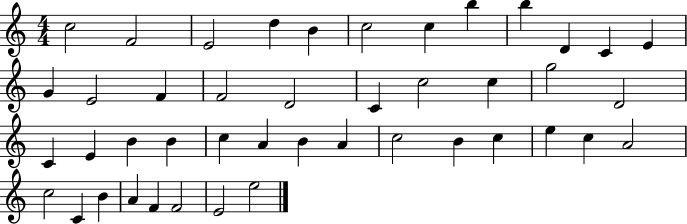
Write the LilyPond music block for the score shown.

{
  \clef treble
  \numericTimeSignature
  \time 4/4
  \key c \major
  c''2 f'2 | e'2 d''4 b'4 | c''2 c''4 b''4 | b''4 d'4 c'4 e'4 | \break g'4 e'2 f'4 | f'2 d'2 | c'4 c''2 c''4 | g''2 d'2 | \break c'4 e'4 b'4 b'4 | c''4 a'4 b'4 a'4 | c''2 b'4 c''4 | e''4 c''4 a'2 | \break c''2 c'4 b'4 | a'4 f'4 f'2 | e'2 e''2 | \bar "|."
}